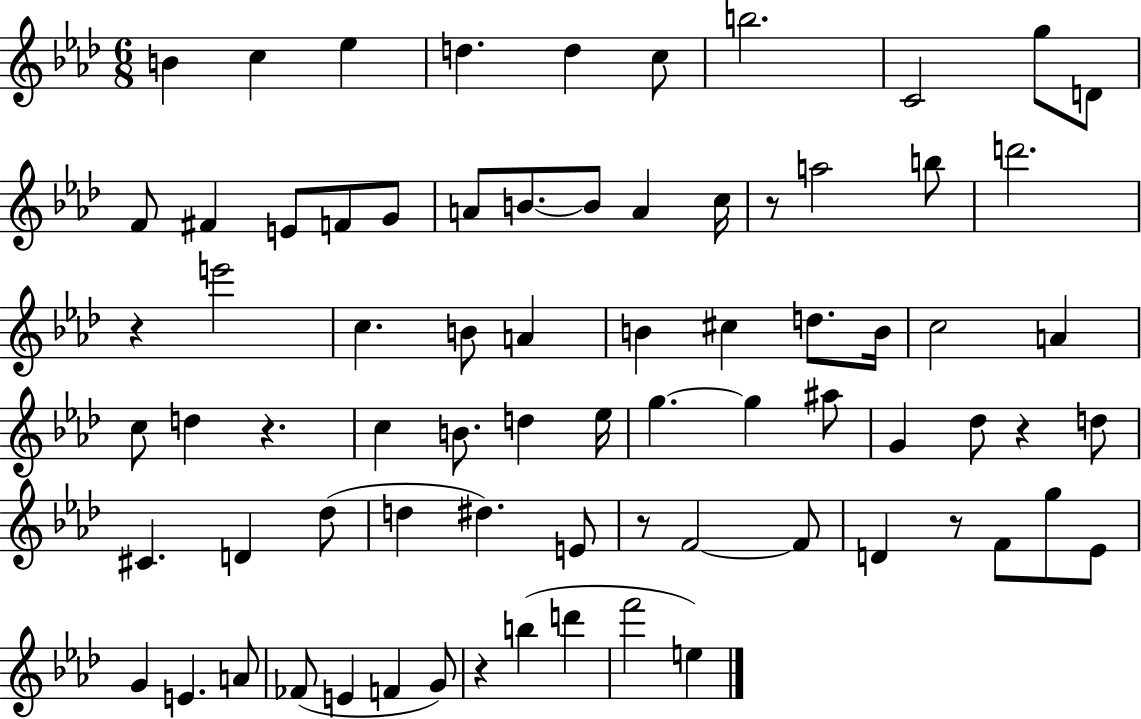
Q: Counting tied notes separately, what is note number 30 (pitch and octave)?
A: D5